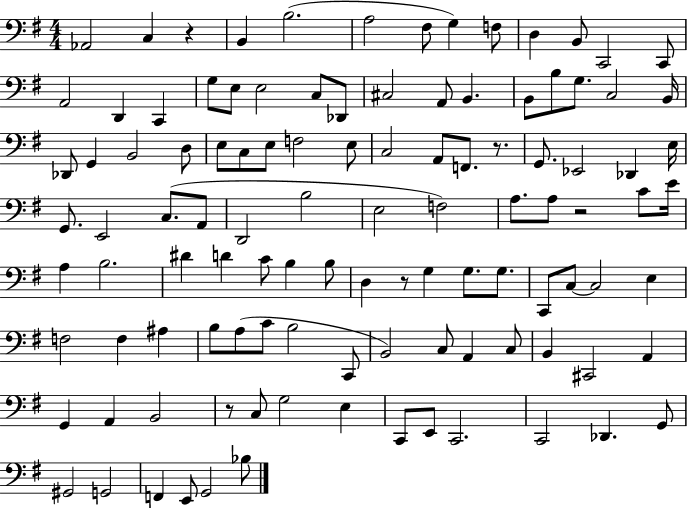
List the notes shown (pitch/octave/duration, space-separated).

Ab2/h C3/q R/q B2/q B3/h. A3/h F#3/e G3/q F3/e D3/q B2/e C2/h C2/e A2/h D2/q C2/q G3/e E3/e E3/h C3/e Db2/e C#3/h A2/e B2/q. B2/e B3/e G3/e. C3/h B2/s Db2/e G2/q B2/h D3/e E3/e C3/e E3/e F3/h E3/e C3/h A2/e F2/e. R/e. G2/e. Eb2/h Db2/q E3/s G2/e. E2/h C3/e. A2/e D2/h B3/h E3/h F3/h A3/e. A3/e R/h C4/e E4/s A3/q B3/h. D#4/q D4/q C4/e B3/q B3/e D3/q R/e G3/q G3/e. G3/e. C2/e C3/e C3/h E3/q F3/h F3/q A#3/q B3/e A3/e C4/e B3/h C2/e B2/h C3/e A2/q C3/e B2/q C#2/h A2/q G2/q A2/q B2/h R/e C3/e G3/h E3/q C2/e E2/e C2/h. C2/h Db2/q. G2/e G#2/h G2/h F2/q E2/e G2/h Bb3/e